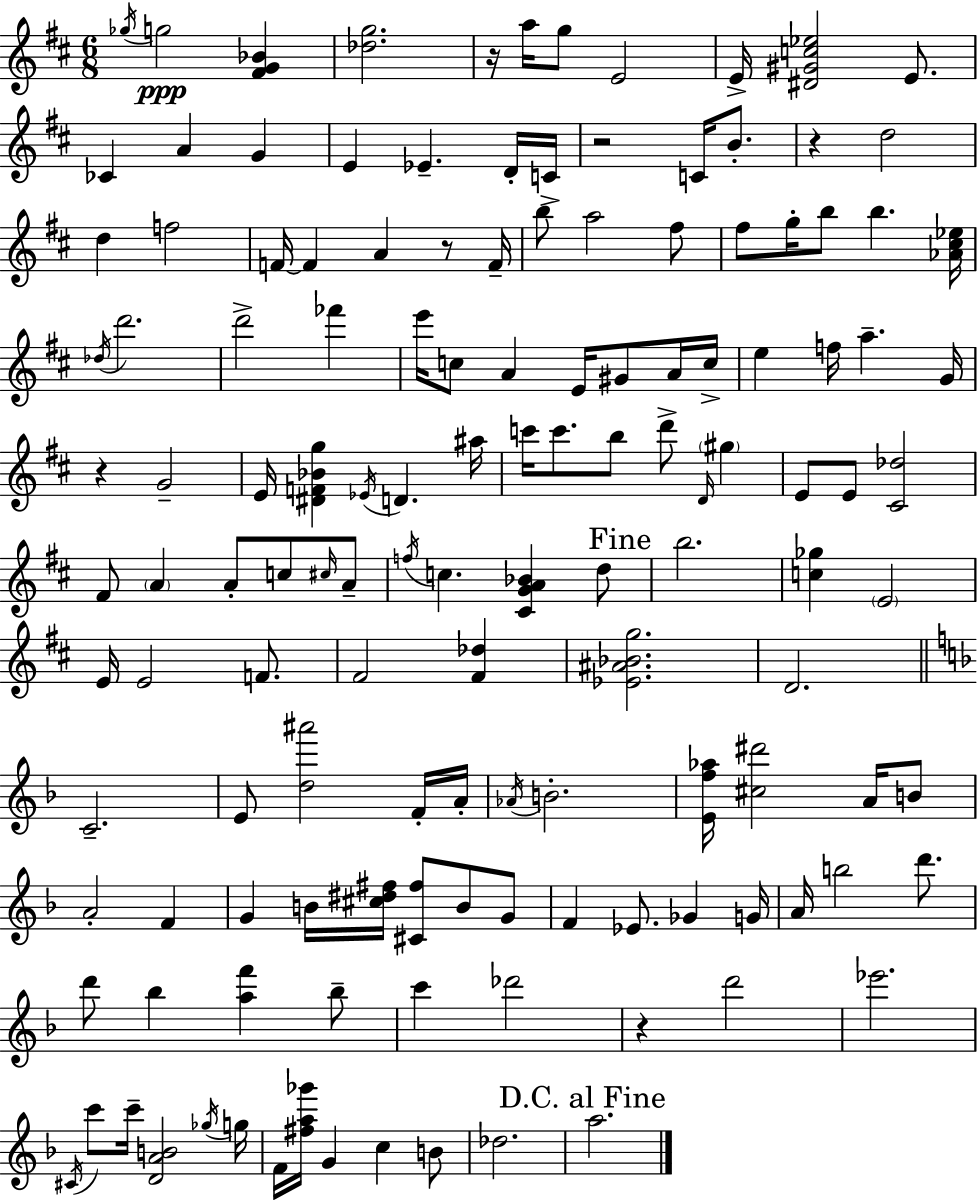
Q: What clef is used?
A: treble